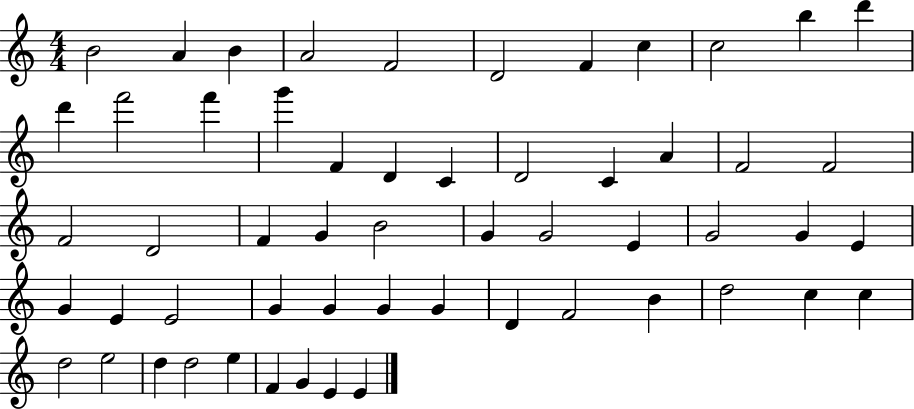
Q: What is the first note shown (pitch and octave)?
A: B4